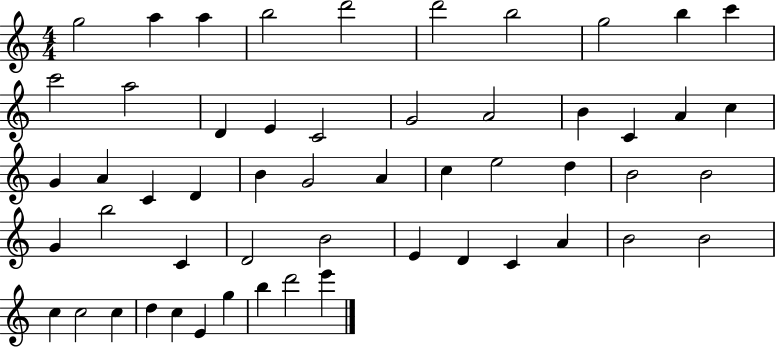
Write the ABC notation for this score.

X:1
T:
M:4/4
L:1/8
K:C
g4 a2 a2 | b4 d'4 | d'4 b4 | g4 b2 c'2 |
c'4 a4 | D2 E2 C4 | G4 A4 | B2 C2 A2 c2 |
G2 A2 C2 D2 | B2 G4 A2 | c2 e4 d2 | B4 B4 |
G2 b4 C2 | D4 B4 | E2 D2 C2 A2 | B4 B4 |
c2 c4 c2 | d2 c2 E2 g2 | b2 d'4 e'2 |]